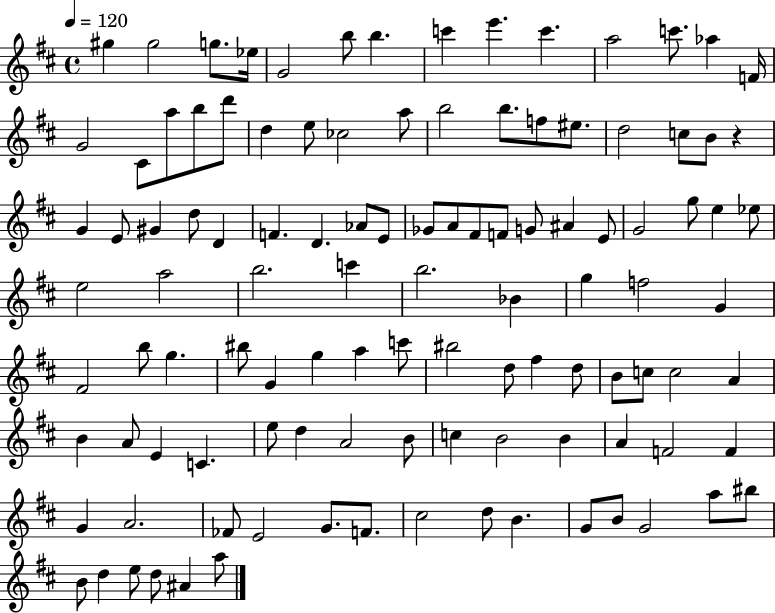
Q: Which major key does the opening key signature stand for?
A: D major